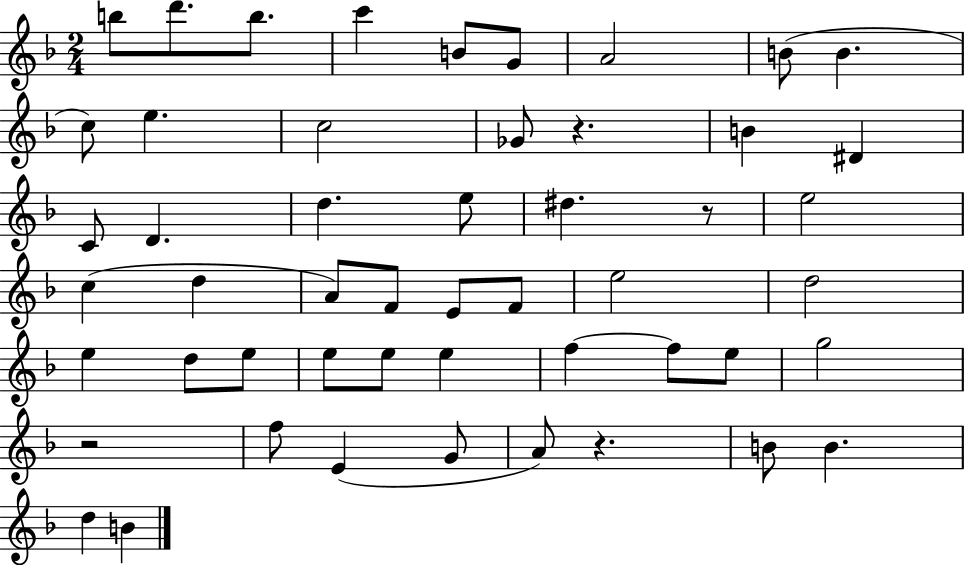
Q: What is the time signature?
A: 2/4